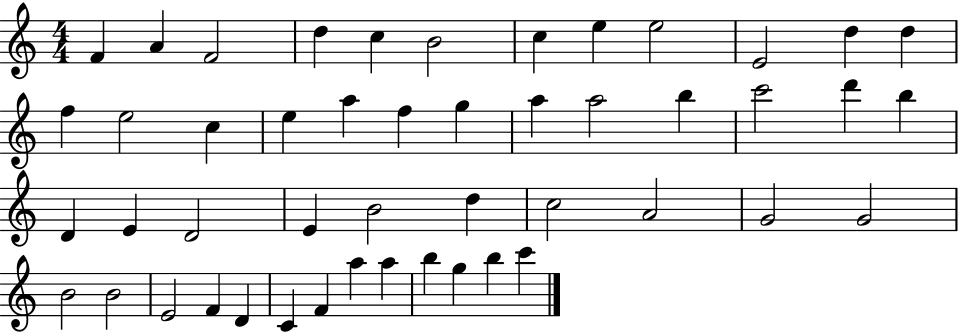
X:1
T:
M:4/4
L:1/8
K:C
F2 A2 F4 | d2 c2 B4 | c2 e2 e4 | E4 d2 d2 |
f2 e4 c2 | e2 a2 f2 g2 | a2 a4 b2 | c'4 d'2 b2 |
D2 E2 D4 | E2 B4 d2 | c4 A4 | G4 G4 |
B4 B4 | E4 F2 D2 | C2 F2 a2 a2 | b2 g2 b2 c'2 |]